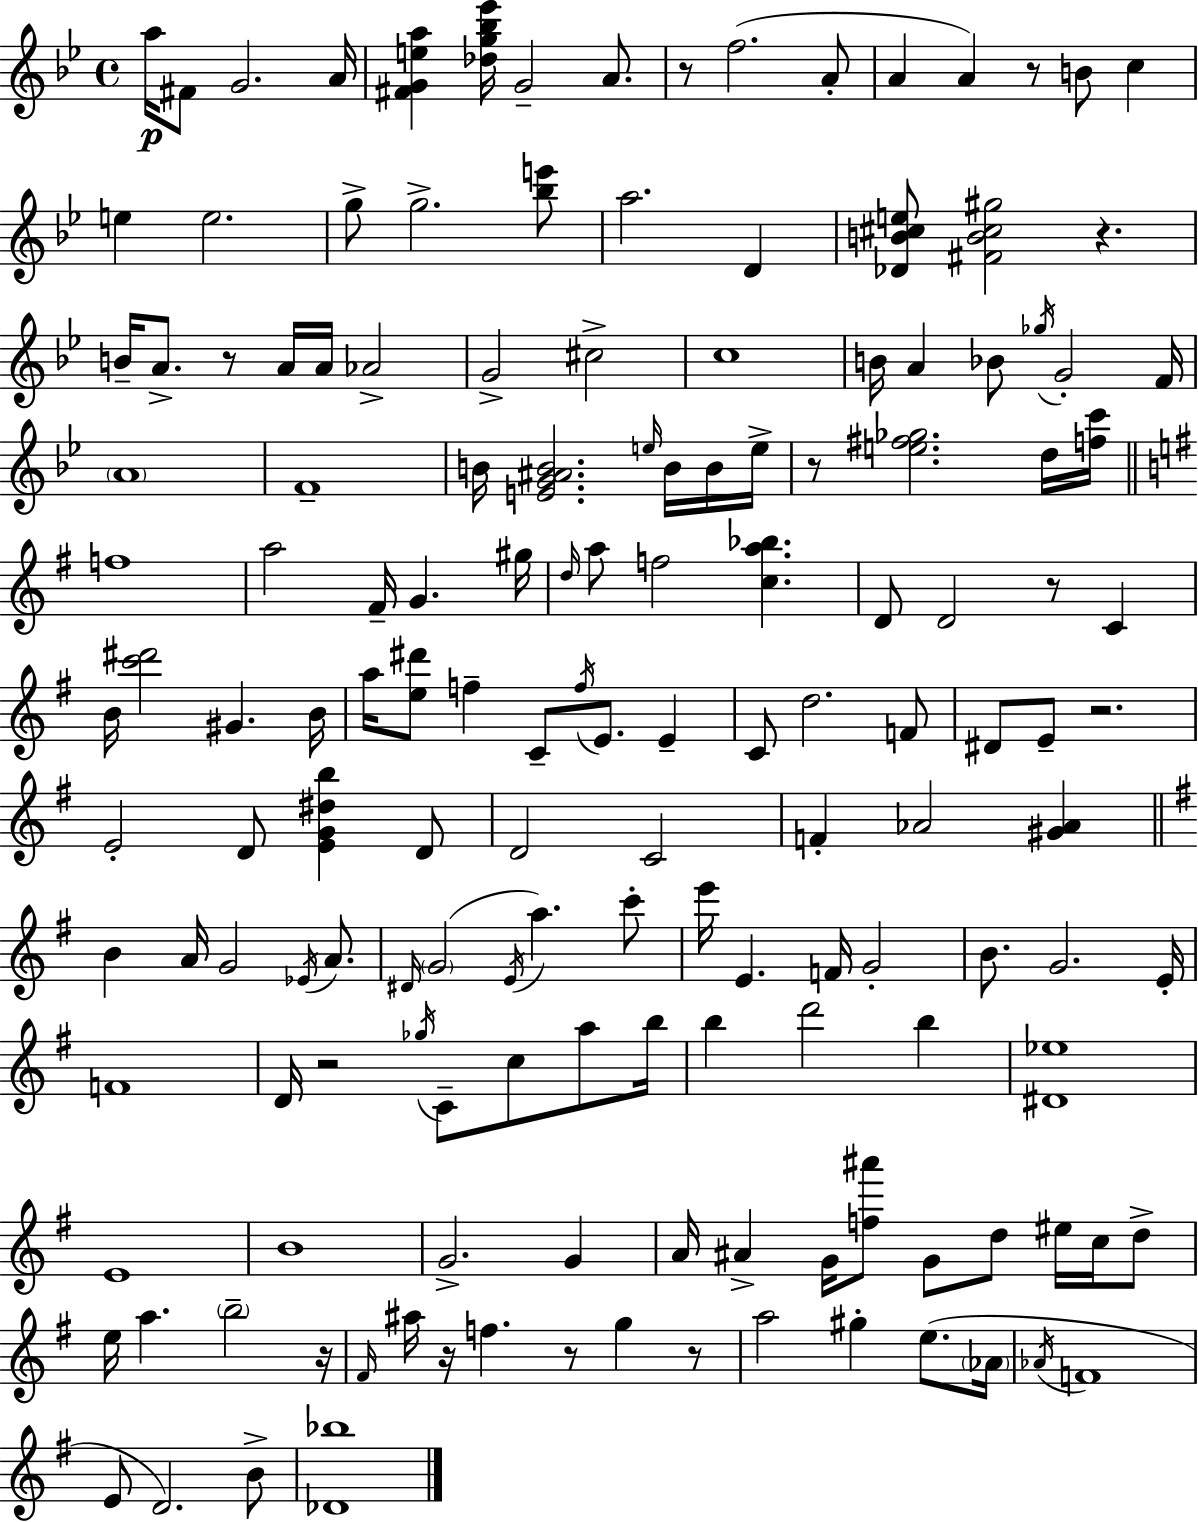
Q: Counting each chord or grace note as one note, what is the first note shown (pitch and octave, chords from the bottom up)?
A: A5